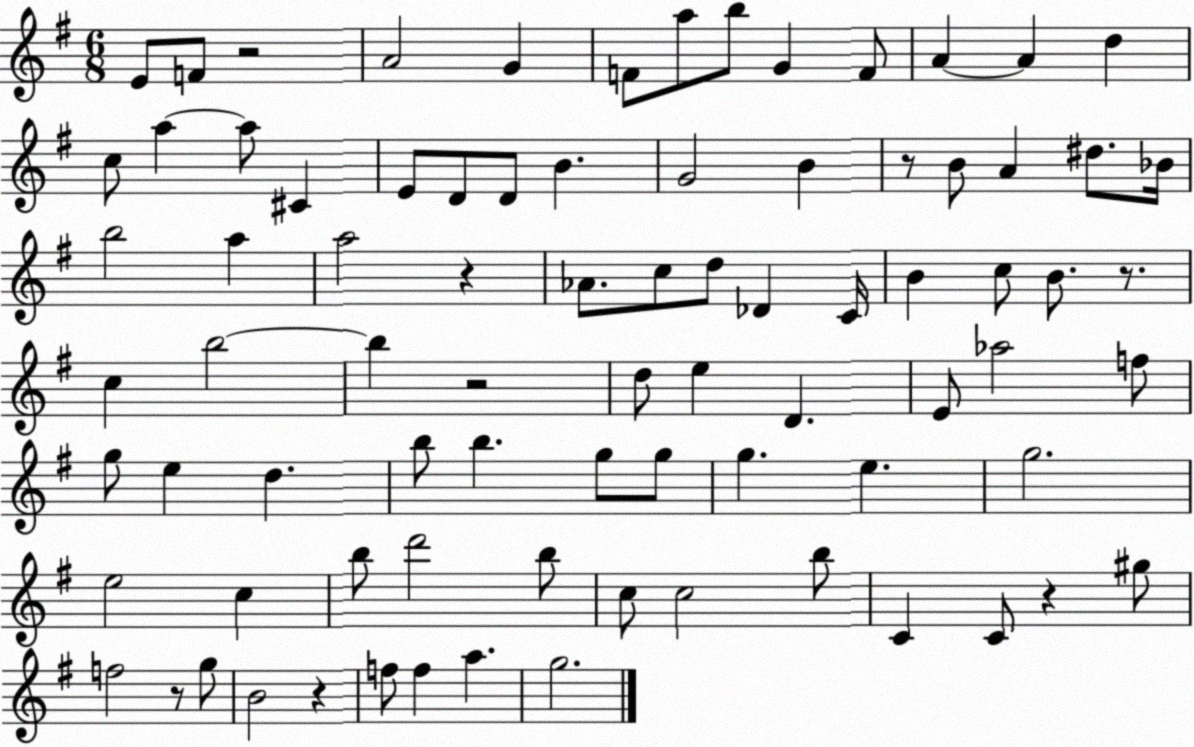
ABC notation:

X:1
T:
M:6/8
L:1/8
K:G
E =F z4 | A4 G2 | =F a b G2 =F | A2- A2 d2 |
c a2- a ^C2 | E D D B3 | G4 B2 | z B A2 ^d3/2 _B/2 |
b4 a2 | a4 z2 | _A3/2 c d _D2 C/2 | B2 c B3/2 z3/2 |
c2 b4- | b2 z4 | d e2 D3 | E _a4 =f |
g e2 d3 | b b3 g g | g3 e3 | g6 |
e4 c2 | b d'4 b | c c4 b | C2 C z2 ^g |
=f4 z g | B4 z2 | =f =f2 a3 | g6 |]